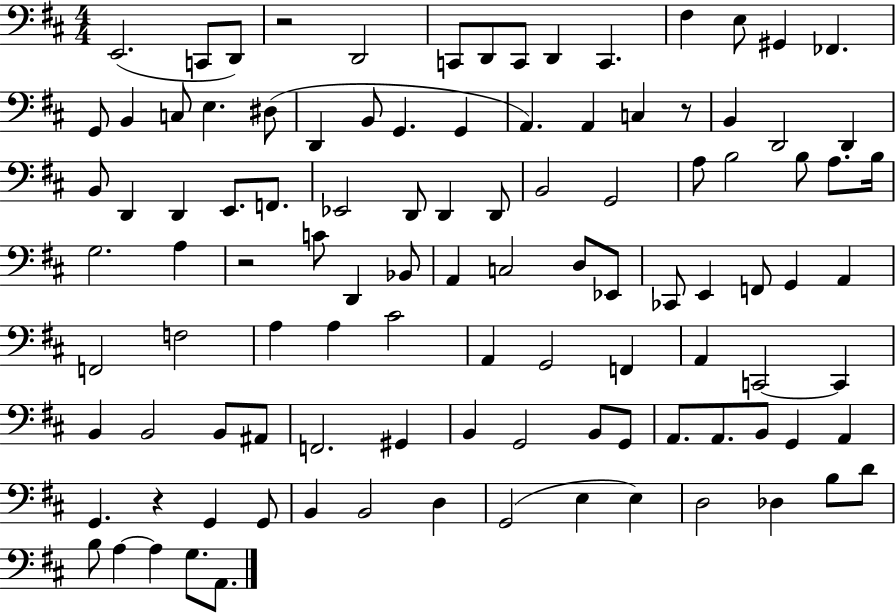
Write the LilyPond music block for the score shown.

{
  \clef bass
  \numericTimeSignature
  \time 4/4
  \key d \major
  e,2.( c,8 d,8) | r2 d,2 | c,8 d,8 c,8 d,4 c,4. | fis4 e8 gis,4 fes,4. | \break g,8 b,4 c8 e4. dis8( | d,4 b,8 g,4. g,4 | a,4.) a,4 c4 r8 | b,4 d,2 d,4 | \break b,8 d,4 d,4 e,8. f,8. | ees,2 d,8 d,4 d,8 | b,2 g,2 | a8 b2 b8 a8. b16 | \break g2. a4 | r2 c'8 d,4 bes,8 | a,4 c2 d8 ees,8 | ces,8 e,4 f,8 g,4 a,4 | \break f,2 f2 | a4 a4 cis'2 | a,4 g,2 f,4 | a,4 c,2~ c,4 | \break b,4 b,2 b,8 ais,8 | f,2. gis,4 | b,4 g,2 b,8 g,8 | a,8. a,8. b,8 g,4 a,4 | \break g,4. r4 g,4 g,8 | b,4 b,2 d4 | g,2( e4 e4) | d2 des4 b8 d'8 | \break b8 a4~ a4 g8. a,8. | \bar "|."
}